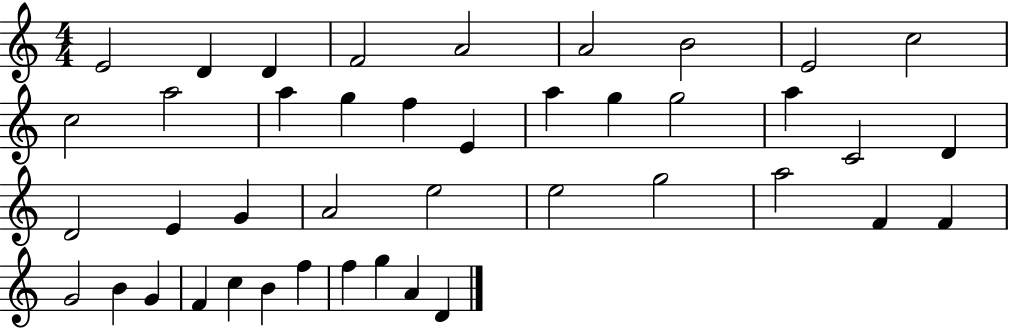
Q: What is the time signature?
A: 4/4